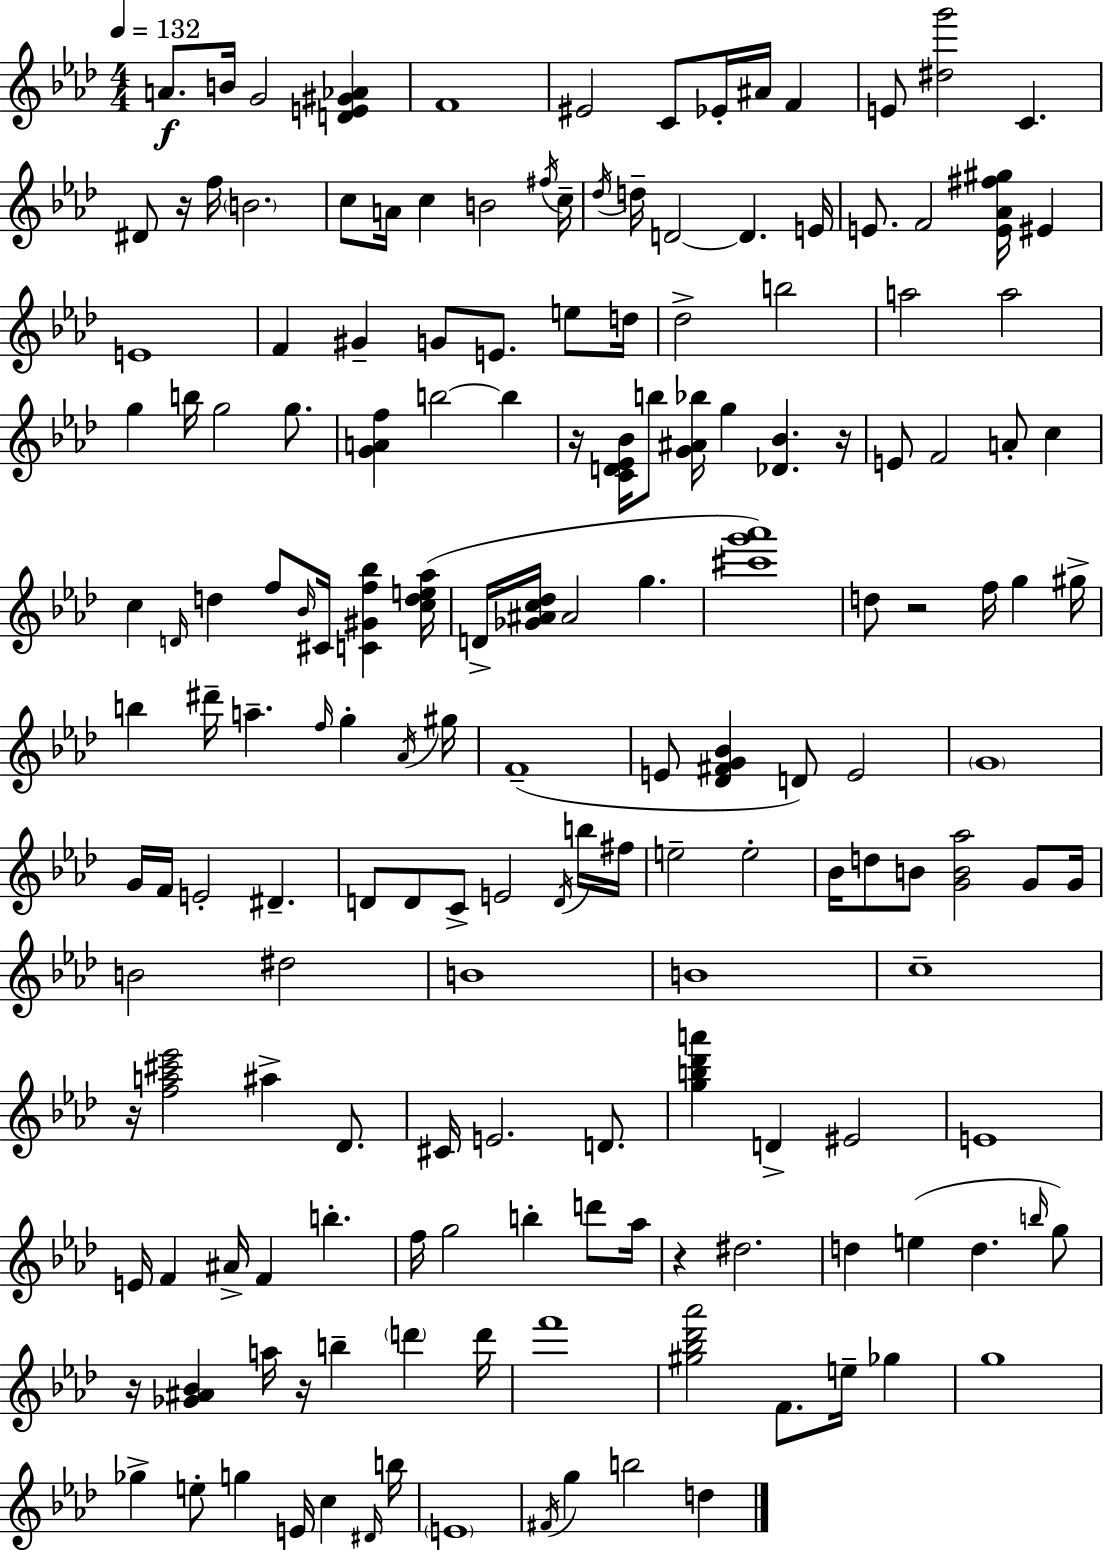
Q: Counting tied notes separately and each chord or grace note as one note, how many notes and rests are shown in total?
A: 169